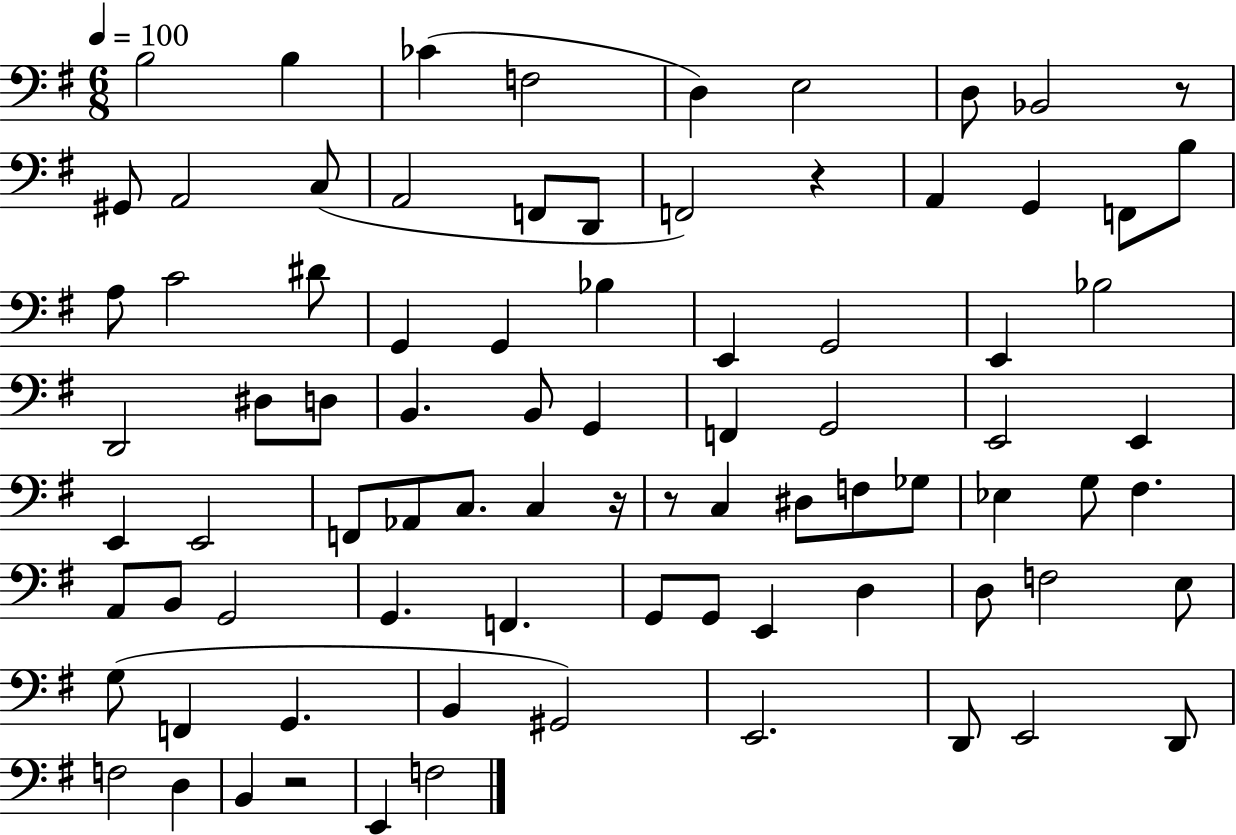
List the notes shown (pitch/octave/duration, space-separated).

B3/h B3/q Cb4/q F3/h D3/q E3/h D3/e Bb2/h R/e G#2/e A2/h C3/e A2/h F2/e D2/e F2/h R/q A2/q G2/q F2/e B3/e A3/e C4/h D#4/e G2/q G2/q Bb3/q E2/q G2/h E2/q Bb3/h D2/h D#3/e D3/e B2/q. B2/e G2/q F2/q G2/h E2/h E2/q E2/q E2/h F2/e Ab2/e C3/e. C3/q R/s R/e C3/q D#3/e F3/e Gb3/e Eb3/q G3/e F#3/q. A2/e B2/e G2/h G2/q. F2/q. G2/e G2/e E2/q D3/q D3/e F3/h E3/e G3/e F2/q G2/q. B2/q G#2/h E2/h. D2/e E2/h D2/e F3/h D3/q B2/q R/h E2/q F3/h